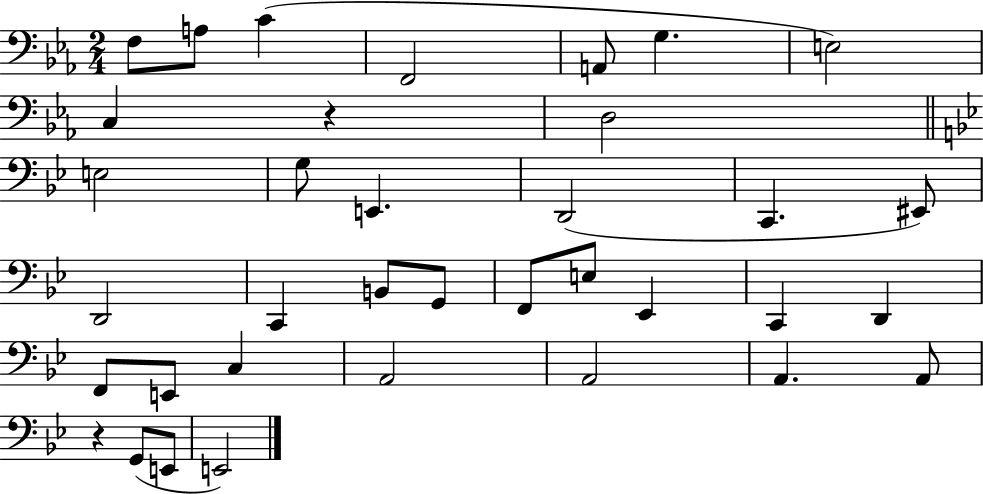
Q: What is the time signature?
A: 2/4